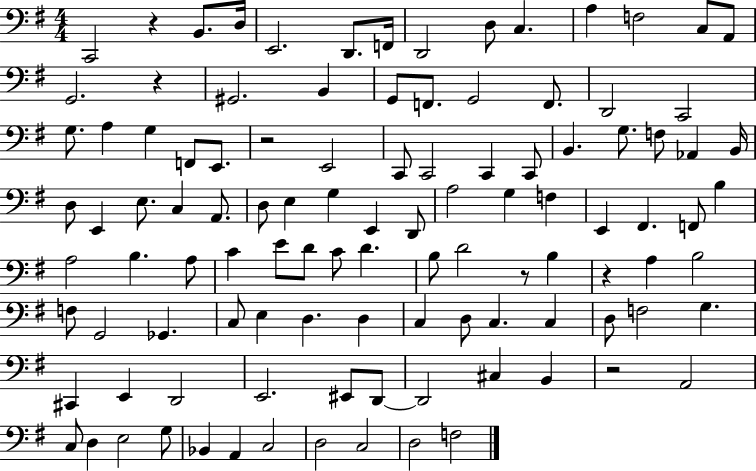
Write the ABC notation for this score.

X:1
T:
M:4/4
L:1/8
K:G clef=bass
C,,4 z2 B,,3/2 D,/2 | E,,6 D,,3/2 =F,,/2 | D,,4 D, C,3 | A,2 =F,4 C, A,, |
G,,6 z2 | ^G,,6 B,,2 | G,, =F,,3/2 G,,4 =F,,3/2 | D,,4 C,,4 |
G,3/2 A,2 G,2 =F,, E,,3/2 | z4 E,,4 | C,, C,,4 C,,2 C,, | B,,3 G,3/2 =F, _A,,2 B,,/2 |
D, E,,2 E,3/2 C,2 A,,3/2 | D, E,2 G,2 E,,2 D,, | A,4 G,2 =F,2 | E,,2 F,,3 =F,, B,2 |
A,4 B,3 A, | C2 E D C D3 | B, D4 z B,2 | z2 A,2 B,4 |
=F, G,,4 _G,,3 | C, E,2 D,3 D,2 | C,2 D, C,3 C,2 | D, =F,4 G,3 |
^C,,2 E,,2 D,,4 | E,,6 ^E,, D,,- | D,,4 ^C,2 B,,2 | z4 A,,4 |
C, D,2 E,4 G, | _B,,2 A,,2 C,4 | D,4 C,4 | D,4 =F,4 |]